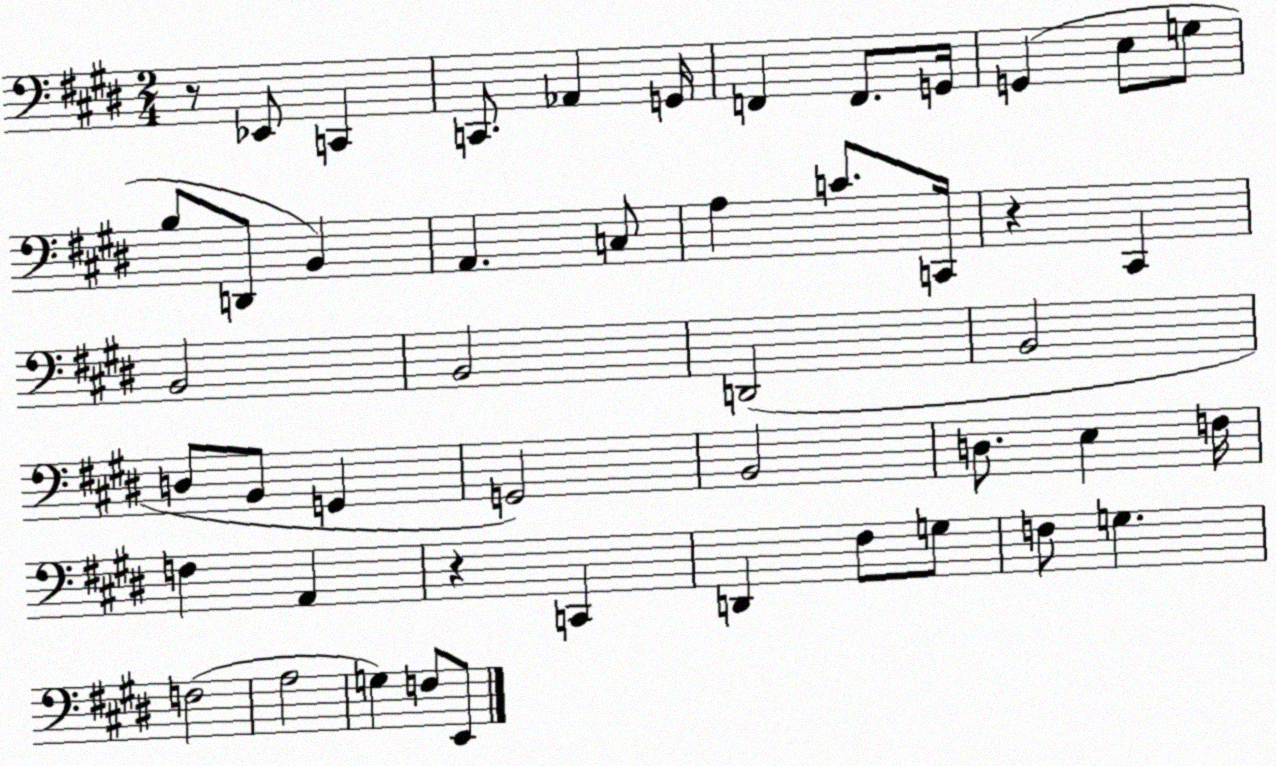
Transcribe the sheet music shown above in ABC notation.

X:1
T:
M:2/4
L:1/8
K:E clef=bass
z _E,, =C,,2 | =C,,3/2 _A,,2 =G,,/2 | =F,,2 =F,,3/2 =G,,/2 | (=G,,2 E, =G, |
B, =D,, B,,2) | A,,3 =C, | A,2 =C3/2 =C,,/2 | z2 C,,2 |
B,,4 | B,,4 | (=D,,4 | B,,4 |
=D, B,, =G,,2 | =G,,4) | B,,4 | =D,3/2 E,2 =F,/2 |
=F,2 A,,2 | z2 =C,,2 | =D,,2 F, =G, | =F, =G,3 |
(=F,4 | A,4 | =G,2) =F, E,, |]